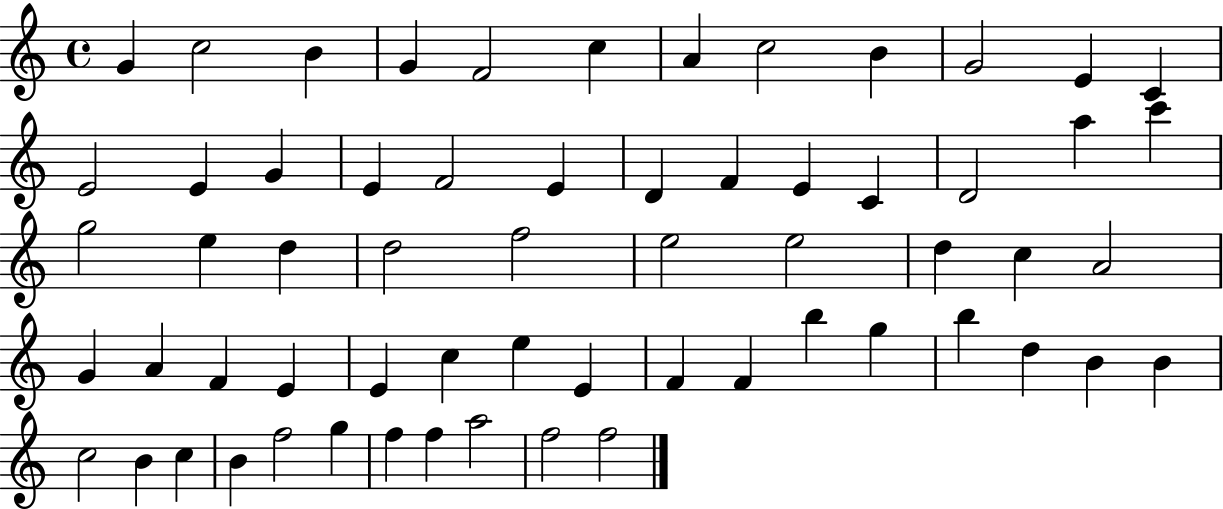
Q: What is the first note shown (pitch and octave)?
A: G4